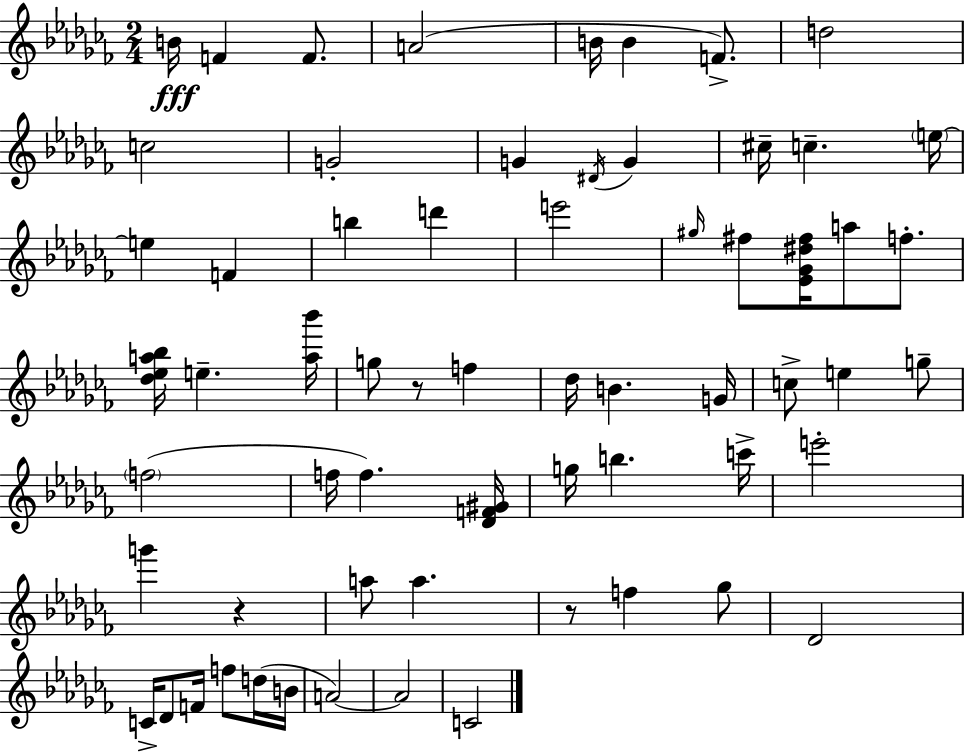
{
  \clef treble
  \numericTimeSignature
  \time 2/4
  \key aes \minor
  b'16\fff f'4 f'8. | a'2( | b'16 b'4 f'8.->) | d''2 | \break c''2 | g'2-. | g'4 \acciaccatura { dis'16 } g'4 | cis''16-- c''4.-- \parenthesize e''16~ | \break e''4 f'4 | b''4 d'''4 | e'''2 | \grace { gis''16 } fis''8 <ees' ges' dis'' fis''>16 a''8 f''8.-. | \break <des'' ees'' a'' bes''>16 e''4.-- <a'' bes'''>16 | g''8 r8 f''4 | des''16 b'4. g'16 | c''8-> e''4 g''8-- | \break \parenthesize f''2( | f''16 f''4.) <des' f' gis'>16 | g''16 b''4. c'''16-> | e'''2-. | \break g'''4 r4 | a''8 a''4. | r8 f''4 ges''8 | des'2 | \break c'16-> des'8 f'16 f''8 d''16( b'16 | a'2~) | a'2 | c'2 | \break \bar "|."
}